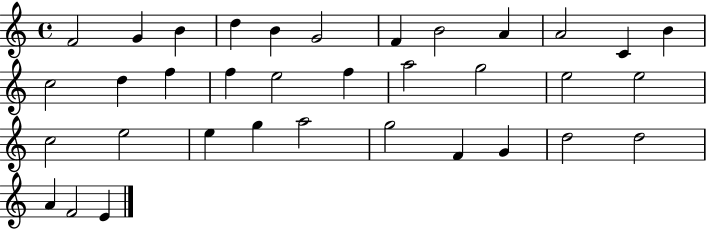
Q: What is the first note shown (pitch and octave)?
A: F4